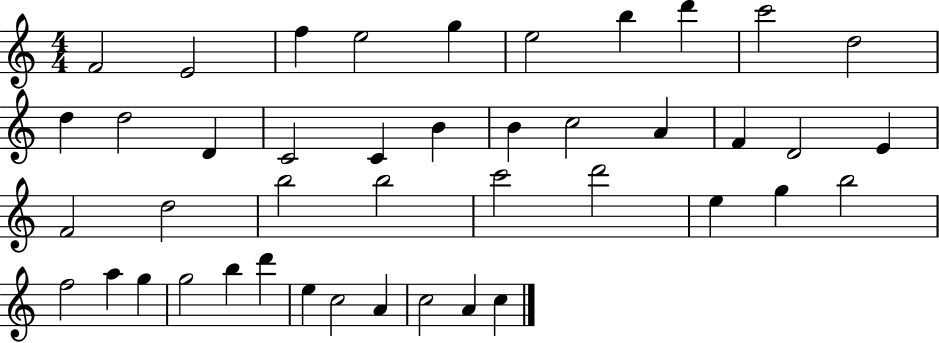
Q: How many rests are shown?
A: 0